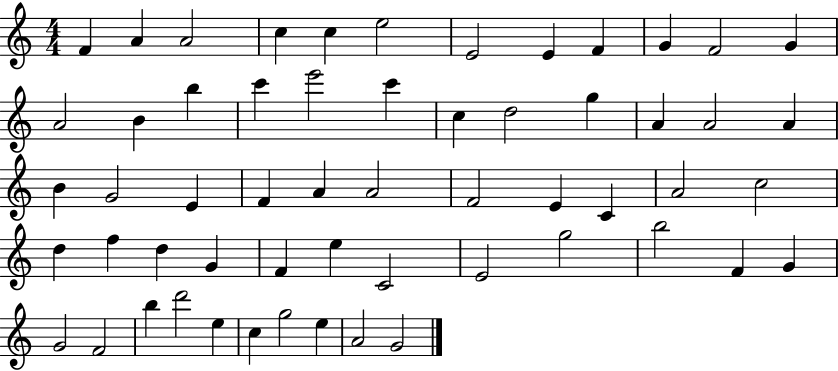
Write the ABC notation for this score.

X:1
T:
M:4/4
L:1/8
K:C
F2 A2 A4 | c2 c2 e4 | E4 E2 F2 | G2 F4 G2 |
A4 B2 b2 | c'2 e'4 c'2 | c2 d4 g2 | A2 A4 A2 |
B2 G4 E2 | F2 A2 A4 | F4 E2 C2 | A4 c4 |
d2 f2 d2 G2 | F2 e2 C4 | E4 g4 | b4 F2 G2 |
G4 F4 | b2 d'4 e2 | c2 g4 e2 | A4 G4 |]